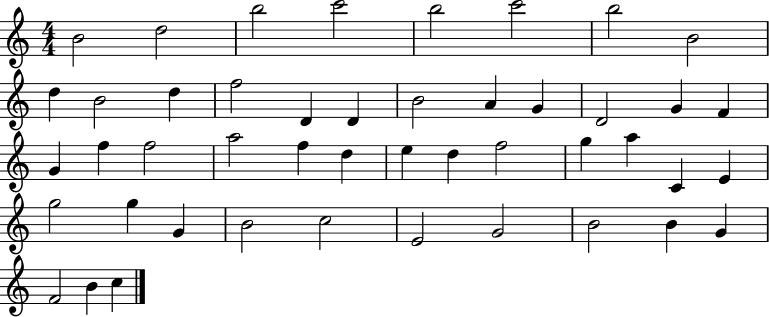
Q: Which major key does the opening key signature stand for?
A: C major